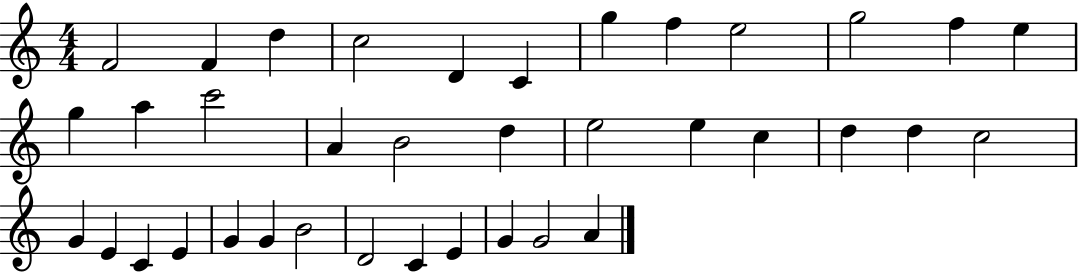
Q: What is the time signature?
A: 4/4